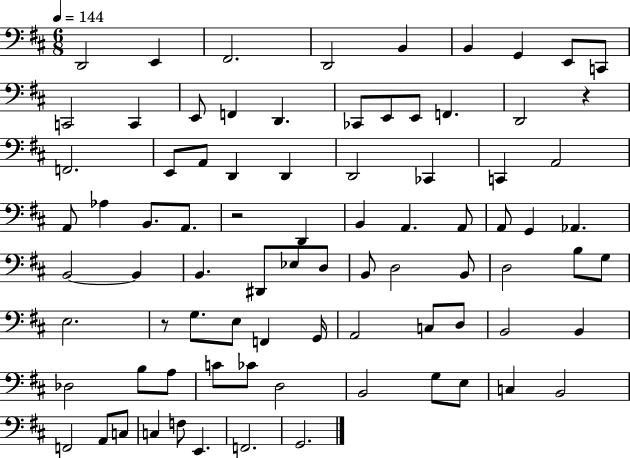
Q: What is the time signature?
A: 6/8